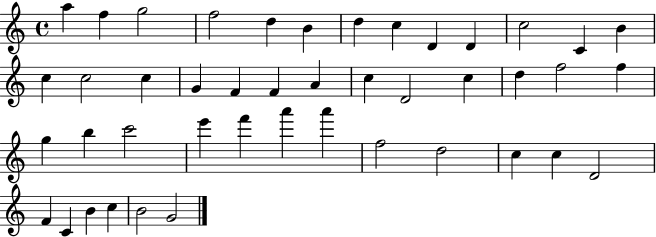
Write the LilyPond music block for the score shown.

{
  \clef treble
  \time 4/4
  \defaultTimeSignature
  \key c \major
  a''4 f''4 g''2 | f''2 d''4 b'4 | d''4 c''4 d'4 d'4 | c''2 c'4 b'4 | \break c''4 c''2 c''4 | g'4 f'4 f'4 a'4 | c''4 d'2 c''4 | d''4 f''2 f''4 | \break g''4 b''4 c'''2 | e'''4 f'''4 a'''4 a'''4 | f''2 d''2 | c''4 c''4 d'2 | \break f'4 c'4 b'4 c''4 | b'2 g'2 | \bar "|."
}